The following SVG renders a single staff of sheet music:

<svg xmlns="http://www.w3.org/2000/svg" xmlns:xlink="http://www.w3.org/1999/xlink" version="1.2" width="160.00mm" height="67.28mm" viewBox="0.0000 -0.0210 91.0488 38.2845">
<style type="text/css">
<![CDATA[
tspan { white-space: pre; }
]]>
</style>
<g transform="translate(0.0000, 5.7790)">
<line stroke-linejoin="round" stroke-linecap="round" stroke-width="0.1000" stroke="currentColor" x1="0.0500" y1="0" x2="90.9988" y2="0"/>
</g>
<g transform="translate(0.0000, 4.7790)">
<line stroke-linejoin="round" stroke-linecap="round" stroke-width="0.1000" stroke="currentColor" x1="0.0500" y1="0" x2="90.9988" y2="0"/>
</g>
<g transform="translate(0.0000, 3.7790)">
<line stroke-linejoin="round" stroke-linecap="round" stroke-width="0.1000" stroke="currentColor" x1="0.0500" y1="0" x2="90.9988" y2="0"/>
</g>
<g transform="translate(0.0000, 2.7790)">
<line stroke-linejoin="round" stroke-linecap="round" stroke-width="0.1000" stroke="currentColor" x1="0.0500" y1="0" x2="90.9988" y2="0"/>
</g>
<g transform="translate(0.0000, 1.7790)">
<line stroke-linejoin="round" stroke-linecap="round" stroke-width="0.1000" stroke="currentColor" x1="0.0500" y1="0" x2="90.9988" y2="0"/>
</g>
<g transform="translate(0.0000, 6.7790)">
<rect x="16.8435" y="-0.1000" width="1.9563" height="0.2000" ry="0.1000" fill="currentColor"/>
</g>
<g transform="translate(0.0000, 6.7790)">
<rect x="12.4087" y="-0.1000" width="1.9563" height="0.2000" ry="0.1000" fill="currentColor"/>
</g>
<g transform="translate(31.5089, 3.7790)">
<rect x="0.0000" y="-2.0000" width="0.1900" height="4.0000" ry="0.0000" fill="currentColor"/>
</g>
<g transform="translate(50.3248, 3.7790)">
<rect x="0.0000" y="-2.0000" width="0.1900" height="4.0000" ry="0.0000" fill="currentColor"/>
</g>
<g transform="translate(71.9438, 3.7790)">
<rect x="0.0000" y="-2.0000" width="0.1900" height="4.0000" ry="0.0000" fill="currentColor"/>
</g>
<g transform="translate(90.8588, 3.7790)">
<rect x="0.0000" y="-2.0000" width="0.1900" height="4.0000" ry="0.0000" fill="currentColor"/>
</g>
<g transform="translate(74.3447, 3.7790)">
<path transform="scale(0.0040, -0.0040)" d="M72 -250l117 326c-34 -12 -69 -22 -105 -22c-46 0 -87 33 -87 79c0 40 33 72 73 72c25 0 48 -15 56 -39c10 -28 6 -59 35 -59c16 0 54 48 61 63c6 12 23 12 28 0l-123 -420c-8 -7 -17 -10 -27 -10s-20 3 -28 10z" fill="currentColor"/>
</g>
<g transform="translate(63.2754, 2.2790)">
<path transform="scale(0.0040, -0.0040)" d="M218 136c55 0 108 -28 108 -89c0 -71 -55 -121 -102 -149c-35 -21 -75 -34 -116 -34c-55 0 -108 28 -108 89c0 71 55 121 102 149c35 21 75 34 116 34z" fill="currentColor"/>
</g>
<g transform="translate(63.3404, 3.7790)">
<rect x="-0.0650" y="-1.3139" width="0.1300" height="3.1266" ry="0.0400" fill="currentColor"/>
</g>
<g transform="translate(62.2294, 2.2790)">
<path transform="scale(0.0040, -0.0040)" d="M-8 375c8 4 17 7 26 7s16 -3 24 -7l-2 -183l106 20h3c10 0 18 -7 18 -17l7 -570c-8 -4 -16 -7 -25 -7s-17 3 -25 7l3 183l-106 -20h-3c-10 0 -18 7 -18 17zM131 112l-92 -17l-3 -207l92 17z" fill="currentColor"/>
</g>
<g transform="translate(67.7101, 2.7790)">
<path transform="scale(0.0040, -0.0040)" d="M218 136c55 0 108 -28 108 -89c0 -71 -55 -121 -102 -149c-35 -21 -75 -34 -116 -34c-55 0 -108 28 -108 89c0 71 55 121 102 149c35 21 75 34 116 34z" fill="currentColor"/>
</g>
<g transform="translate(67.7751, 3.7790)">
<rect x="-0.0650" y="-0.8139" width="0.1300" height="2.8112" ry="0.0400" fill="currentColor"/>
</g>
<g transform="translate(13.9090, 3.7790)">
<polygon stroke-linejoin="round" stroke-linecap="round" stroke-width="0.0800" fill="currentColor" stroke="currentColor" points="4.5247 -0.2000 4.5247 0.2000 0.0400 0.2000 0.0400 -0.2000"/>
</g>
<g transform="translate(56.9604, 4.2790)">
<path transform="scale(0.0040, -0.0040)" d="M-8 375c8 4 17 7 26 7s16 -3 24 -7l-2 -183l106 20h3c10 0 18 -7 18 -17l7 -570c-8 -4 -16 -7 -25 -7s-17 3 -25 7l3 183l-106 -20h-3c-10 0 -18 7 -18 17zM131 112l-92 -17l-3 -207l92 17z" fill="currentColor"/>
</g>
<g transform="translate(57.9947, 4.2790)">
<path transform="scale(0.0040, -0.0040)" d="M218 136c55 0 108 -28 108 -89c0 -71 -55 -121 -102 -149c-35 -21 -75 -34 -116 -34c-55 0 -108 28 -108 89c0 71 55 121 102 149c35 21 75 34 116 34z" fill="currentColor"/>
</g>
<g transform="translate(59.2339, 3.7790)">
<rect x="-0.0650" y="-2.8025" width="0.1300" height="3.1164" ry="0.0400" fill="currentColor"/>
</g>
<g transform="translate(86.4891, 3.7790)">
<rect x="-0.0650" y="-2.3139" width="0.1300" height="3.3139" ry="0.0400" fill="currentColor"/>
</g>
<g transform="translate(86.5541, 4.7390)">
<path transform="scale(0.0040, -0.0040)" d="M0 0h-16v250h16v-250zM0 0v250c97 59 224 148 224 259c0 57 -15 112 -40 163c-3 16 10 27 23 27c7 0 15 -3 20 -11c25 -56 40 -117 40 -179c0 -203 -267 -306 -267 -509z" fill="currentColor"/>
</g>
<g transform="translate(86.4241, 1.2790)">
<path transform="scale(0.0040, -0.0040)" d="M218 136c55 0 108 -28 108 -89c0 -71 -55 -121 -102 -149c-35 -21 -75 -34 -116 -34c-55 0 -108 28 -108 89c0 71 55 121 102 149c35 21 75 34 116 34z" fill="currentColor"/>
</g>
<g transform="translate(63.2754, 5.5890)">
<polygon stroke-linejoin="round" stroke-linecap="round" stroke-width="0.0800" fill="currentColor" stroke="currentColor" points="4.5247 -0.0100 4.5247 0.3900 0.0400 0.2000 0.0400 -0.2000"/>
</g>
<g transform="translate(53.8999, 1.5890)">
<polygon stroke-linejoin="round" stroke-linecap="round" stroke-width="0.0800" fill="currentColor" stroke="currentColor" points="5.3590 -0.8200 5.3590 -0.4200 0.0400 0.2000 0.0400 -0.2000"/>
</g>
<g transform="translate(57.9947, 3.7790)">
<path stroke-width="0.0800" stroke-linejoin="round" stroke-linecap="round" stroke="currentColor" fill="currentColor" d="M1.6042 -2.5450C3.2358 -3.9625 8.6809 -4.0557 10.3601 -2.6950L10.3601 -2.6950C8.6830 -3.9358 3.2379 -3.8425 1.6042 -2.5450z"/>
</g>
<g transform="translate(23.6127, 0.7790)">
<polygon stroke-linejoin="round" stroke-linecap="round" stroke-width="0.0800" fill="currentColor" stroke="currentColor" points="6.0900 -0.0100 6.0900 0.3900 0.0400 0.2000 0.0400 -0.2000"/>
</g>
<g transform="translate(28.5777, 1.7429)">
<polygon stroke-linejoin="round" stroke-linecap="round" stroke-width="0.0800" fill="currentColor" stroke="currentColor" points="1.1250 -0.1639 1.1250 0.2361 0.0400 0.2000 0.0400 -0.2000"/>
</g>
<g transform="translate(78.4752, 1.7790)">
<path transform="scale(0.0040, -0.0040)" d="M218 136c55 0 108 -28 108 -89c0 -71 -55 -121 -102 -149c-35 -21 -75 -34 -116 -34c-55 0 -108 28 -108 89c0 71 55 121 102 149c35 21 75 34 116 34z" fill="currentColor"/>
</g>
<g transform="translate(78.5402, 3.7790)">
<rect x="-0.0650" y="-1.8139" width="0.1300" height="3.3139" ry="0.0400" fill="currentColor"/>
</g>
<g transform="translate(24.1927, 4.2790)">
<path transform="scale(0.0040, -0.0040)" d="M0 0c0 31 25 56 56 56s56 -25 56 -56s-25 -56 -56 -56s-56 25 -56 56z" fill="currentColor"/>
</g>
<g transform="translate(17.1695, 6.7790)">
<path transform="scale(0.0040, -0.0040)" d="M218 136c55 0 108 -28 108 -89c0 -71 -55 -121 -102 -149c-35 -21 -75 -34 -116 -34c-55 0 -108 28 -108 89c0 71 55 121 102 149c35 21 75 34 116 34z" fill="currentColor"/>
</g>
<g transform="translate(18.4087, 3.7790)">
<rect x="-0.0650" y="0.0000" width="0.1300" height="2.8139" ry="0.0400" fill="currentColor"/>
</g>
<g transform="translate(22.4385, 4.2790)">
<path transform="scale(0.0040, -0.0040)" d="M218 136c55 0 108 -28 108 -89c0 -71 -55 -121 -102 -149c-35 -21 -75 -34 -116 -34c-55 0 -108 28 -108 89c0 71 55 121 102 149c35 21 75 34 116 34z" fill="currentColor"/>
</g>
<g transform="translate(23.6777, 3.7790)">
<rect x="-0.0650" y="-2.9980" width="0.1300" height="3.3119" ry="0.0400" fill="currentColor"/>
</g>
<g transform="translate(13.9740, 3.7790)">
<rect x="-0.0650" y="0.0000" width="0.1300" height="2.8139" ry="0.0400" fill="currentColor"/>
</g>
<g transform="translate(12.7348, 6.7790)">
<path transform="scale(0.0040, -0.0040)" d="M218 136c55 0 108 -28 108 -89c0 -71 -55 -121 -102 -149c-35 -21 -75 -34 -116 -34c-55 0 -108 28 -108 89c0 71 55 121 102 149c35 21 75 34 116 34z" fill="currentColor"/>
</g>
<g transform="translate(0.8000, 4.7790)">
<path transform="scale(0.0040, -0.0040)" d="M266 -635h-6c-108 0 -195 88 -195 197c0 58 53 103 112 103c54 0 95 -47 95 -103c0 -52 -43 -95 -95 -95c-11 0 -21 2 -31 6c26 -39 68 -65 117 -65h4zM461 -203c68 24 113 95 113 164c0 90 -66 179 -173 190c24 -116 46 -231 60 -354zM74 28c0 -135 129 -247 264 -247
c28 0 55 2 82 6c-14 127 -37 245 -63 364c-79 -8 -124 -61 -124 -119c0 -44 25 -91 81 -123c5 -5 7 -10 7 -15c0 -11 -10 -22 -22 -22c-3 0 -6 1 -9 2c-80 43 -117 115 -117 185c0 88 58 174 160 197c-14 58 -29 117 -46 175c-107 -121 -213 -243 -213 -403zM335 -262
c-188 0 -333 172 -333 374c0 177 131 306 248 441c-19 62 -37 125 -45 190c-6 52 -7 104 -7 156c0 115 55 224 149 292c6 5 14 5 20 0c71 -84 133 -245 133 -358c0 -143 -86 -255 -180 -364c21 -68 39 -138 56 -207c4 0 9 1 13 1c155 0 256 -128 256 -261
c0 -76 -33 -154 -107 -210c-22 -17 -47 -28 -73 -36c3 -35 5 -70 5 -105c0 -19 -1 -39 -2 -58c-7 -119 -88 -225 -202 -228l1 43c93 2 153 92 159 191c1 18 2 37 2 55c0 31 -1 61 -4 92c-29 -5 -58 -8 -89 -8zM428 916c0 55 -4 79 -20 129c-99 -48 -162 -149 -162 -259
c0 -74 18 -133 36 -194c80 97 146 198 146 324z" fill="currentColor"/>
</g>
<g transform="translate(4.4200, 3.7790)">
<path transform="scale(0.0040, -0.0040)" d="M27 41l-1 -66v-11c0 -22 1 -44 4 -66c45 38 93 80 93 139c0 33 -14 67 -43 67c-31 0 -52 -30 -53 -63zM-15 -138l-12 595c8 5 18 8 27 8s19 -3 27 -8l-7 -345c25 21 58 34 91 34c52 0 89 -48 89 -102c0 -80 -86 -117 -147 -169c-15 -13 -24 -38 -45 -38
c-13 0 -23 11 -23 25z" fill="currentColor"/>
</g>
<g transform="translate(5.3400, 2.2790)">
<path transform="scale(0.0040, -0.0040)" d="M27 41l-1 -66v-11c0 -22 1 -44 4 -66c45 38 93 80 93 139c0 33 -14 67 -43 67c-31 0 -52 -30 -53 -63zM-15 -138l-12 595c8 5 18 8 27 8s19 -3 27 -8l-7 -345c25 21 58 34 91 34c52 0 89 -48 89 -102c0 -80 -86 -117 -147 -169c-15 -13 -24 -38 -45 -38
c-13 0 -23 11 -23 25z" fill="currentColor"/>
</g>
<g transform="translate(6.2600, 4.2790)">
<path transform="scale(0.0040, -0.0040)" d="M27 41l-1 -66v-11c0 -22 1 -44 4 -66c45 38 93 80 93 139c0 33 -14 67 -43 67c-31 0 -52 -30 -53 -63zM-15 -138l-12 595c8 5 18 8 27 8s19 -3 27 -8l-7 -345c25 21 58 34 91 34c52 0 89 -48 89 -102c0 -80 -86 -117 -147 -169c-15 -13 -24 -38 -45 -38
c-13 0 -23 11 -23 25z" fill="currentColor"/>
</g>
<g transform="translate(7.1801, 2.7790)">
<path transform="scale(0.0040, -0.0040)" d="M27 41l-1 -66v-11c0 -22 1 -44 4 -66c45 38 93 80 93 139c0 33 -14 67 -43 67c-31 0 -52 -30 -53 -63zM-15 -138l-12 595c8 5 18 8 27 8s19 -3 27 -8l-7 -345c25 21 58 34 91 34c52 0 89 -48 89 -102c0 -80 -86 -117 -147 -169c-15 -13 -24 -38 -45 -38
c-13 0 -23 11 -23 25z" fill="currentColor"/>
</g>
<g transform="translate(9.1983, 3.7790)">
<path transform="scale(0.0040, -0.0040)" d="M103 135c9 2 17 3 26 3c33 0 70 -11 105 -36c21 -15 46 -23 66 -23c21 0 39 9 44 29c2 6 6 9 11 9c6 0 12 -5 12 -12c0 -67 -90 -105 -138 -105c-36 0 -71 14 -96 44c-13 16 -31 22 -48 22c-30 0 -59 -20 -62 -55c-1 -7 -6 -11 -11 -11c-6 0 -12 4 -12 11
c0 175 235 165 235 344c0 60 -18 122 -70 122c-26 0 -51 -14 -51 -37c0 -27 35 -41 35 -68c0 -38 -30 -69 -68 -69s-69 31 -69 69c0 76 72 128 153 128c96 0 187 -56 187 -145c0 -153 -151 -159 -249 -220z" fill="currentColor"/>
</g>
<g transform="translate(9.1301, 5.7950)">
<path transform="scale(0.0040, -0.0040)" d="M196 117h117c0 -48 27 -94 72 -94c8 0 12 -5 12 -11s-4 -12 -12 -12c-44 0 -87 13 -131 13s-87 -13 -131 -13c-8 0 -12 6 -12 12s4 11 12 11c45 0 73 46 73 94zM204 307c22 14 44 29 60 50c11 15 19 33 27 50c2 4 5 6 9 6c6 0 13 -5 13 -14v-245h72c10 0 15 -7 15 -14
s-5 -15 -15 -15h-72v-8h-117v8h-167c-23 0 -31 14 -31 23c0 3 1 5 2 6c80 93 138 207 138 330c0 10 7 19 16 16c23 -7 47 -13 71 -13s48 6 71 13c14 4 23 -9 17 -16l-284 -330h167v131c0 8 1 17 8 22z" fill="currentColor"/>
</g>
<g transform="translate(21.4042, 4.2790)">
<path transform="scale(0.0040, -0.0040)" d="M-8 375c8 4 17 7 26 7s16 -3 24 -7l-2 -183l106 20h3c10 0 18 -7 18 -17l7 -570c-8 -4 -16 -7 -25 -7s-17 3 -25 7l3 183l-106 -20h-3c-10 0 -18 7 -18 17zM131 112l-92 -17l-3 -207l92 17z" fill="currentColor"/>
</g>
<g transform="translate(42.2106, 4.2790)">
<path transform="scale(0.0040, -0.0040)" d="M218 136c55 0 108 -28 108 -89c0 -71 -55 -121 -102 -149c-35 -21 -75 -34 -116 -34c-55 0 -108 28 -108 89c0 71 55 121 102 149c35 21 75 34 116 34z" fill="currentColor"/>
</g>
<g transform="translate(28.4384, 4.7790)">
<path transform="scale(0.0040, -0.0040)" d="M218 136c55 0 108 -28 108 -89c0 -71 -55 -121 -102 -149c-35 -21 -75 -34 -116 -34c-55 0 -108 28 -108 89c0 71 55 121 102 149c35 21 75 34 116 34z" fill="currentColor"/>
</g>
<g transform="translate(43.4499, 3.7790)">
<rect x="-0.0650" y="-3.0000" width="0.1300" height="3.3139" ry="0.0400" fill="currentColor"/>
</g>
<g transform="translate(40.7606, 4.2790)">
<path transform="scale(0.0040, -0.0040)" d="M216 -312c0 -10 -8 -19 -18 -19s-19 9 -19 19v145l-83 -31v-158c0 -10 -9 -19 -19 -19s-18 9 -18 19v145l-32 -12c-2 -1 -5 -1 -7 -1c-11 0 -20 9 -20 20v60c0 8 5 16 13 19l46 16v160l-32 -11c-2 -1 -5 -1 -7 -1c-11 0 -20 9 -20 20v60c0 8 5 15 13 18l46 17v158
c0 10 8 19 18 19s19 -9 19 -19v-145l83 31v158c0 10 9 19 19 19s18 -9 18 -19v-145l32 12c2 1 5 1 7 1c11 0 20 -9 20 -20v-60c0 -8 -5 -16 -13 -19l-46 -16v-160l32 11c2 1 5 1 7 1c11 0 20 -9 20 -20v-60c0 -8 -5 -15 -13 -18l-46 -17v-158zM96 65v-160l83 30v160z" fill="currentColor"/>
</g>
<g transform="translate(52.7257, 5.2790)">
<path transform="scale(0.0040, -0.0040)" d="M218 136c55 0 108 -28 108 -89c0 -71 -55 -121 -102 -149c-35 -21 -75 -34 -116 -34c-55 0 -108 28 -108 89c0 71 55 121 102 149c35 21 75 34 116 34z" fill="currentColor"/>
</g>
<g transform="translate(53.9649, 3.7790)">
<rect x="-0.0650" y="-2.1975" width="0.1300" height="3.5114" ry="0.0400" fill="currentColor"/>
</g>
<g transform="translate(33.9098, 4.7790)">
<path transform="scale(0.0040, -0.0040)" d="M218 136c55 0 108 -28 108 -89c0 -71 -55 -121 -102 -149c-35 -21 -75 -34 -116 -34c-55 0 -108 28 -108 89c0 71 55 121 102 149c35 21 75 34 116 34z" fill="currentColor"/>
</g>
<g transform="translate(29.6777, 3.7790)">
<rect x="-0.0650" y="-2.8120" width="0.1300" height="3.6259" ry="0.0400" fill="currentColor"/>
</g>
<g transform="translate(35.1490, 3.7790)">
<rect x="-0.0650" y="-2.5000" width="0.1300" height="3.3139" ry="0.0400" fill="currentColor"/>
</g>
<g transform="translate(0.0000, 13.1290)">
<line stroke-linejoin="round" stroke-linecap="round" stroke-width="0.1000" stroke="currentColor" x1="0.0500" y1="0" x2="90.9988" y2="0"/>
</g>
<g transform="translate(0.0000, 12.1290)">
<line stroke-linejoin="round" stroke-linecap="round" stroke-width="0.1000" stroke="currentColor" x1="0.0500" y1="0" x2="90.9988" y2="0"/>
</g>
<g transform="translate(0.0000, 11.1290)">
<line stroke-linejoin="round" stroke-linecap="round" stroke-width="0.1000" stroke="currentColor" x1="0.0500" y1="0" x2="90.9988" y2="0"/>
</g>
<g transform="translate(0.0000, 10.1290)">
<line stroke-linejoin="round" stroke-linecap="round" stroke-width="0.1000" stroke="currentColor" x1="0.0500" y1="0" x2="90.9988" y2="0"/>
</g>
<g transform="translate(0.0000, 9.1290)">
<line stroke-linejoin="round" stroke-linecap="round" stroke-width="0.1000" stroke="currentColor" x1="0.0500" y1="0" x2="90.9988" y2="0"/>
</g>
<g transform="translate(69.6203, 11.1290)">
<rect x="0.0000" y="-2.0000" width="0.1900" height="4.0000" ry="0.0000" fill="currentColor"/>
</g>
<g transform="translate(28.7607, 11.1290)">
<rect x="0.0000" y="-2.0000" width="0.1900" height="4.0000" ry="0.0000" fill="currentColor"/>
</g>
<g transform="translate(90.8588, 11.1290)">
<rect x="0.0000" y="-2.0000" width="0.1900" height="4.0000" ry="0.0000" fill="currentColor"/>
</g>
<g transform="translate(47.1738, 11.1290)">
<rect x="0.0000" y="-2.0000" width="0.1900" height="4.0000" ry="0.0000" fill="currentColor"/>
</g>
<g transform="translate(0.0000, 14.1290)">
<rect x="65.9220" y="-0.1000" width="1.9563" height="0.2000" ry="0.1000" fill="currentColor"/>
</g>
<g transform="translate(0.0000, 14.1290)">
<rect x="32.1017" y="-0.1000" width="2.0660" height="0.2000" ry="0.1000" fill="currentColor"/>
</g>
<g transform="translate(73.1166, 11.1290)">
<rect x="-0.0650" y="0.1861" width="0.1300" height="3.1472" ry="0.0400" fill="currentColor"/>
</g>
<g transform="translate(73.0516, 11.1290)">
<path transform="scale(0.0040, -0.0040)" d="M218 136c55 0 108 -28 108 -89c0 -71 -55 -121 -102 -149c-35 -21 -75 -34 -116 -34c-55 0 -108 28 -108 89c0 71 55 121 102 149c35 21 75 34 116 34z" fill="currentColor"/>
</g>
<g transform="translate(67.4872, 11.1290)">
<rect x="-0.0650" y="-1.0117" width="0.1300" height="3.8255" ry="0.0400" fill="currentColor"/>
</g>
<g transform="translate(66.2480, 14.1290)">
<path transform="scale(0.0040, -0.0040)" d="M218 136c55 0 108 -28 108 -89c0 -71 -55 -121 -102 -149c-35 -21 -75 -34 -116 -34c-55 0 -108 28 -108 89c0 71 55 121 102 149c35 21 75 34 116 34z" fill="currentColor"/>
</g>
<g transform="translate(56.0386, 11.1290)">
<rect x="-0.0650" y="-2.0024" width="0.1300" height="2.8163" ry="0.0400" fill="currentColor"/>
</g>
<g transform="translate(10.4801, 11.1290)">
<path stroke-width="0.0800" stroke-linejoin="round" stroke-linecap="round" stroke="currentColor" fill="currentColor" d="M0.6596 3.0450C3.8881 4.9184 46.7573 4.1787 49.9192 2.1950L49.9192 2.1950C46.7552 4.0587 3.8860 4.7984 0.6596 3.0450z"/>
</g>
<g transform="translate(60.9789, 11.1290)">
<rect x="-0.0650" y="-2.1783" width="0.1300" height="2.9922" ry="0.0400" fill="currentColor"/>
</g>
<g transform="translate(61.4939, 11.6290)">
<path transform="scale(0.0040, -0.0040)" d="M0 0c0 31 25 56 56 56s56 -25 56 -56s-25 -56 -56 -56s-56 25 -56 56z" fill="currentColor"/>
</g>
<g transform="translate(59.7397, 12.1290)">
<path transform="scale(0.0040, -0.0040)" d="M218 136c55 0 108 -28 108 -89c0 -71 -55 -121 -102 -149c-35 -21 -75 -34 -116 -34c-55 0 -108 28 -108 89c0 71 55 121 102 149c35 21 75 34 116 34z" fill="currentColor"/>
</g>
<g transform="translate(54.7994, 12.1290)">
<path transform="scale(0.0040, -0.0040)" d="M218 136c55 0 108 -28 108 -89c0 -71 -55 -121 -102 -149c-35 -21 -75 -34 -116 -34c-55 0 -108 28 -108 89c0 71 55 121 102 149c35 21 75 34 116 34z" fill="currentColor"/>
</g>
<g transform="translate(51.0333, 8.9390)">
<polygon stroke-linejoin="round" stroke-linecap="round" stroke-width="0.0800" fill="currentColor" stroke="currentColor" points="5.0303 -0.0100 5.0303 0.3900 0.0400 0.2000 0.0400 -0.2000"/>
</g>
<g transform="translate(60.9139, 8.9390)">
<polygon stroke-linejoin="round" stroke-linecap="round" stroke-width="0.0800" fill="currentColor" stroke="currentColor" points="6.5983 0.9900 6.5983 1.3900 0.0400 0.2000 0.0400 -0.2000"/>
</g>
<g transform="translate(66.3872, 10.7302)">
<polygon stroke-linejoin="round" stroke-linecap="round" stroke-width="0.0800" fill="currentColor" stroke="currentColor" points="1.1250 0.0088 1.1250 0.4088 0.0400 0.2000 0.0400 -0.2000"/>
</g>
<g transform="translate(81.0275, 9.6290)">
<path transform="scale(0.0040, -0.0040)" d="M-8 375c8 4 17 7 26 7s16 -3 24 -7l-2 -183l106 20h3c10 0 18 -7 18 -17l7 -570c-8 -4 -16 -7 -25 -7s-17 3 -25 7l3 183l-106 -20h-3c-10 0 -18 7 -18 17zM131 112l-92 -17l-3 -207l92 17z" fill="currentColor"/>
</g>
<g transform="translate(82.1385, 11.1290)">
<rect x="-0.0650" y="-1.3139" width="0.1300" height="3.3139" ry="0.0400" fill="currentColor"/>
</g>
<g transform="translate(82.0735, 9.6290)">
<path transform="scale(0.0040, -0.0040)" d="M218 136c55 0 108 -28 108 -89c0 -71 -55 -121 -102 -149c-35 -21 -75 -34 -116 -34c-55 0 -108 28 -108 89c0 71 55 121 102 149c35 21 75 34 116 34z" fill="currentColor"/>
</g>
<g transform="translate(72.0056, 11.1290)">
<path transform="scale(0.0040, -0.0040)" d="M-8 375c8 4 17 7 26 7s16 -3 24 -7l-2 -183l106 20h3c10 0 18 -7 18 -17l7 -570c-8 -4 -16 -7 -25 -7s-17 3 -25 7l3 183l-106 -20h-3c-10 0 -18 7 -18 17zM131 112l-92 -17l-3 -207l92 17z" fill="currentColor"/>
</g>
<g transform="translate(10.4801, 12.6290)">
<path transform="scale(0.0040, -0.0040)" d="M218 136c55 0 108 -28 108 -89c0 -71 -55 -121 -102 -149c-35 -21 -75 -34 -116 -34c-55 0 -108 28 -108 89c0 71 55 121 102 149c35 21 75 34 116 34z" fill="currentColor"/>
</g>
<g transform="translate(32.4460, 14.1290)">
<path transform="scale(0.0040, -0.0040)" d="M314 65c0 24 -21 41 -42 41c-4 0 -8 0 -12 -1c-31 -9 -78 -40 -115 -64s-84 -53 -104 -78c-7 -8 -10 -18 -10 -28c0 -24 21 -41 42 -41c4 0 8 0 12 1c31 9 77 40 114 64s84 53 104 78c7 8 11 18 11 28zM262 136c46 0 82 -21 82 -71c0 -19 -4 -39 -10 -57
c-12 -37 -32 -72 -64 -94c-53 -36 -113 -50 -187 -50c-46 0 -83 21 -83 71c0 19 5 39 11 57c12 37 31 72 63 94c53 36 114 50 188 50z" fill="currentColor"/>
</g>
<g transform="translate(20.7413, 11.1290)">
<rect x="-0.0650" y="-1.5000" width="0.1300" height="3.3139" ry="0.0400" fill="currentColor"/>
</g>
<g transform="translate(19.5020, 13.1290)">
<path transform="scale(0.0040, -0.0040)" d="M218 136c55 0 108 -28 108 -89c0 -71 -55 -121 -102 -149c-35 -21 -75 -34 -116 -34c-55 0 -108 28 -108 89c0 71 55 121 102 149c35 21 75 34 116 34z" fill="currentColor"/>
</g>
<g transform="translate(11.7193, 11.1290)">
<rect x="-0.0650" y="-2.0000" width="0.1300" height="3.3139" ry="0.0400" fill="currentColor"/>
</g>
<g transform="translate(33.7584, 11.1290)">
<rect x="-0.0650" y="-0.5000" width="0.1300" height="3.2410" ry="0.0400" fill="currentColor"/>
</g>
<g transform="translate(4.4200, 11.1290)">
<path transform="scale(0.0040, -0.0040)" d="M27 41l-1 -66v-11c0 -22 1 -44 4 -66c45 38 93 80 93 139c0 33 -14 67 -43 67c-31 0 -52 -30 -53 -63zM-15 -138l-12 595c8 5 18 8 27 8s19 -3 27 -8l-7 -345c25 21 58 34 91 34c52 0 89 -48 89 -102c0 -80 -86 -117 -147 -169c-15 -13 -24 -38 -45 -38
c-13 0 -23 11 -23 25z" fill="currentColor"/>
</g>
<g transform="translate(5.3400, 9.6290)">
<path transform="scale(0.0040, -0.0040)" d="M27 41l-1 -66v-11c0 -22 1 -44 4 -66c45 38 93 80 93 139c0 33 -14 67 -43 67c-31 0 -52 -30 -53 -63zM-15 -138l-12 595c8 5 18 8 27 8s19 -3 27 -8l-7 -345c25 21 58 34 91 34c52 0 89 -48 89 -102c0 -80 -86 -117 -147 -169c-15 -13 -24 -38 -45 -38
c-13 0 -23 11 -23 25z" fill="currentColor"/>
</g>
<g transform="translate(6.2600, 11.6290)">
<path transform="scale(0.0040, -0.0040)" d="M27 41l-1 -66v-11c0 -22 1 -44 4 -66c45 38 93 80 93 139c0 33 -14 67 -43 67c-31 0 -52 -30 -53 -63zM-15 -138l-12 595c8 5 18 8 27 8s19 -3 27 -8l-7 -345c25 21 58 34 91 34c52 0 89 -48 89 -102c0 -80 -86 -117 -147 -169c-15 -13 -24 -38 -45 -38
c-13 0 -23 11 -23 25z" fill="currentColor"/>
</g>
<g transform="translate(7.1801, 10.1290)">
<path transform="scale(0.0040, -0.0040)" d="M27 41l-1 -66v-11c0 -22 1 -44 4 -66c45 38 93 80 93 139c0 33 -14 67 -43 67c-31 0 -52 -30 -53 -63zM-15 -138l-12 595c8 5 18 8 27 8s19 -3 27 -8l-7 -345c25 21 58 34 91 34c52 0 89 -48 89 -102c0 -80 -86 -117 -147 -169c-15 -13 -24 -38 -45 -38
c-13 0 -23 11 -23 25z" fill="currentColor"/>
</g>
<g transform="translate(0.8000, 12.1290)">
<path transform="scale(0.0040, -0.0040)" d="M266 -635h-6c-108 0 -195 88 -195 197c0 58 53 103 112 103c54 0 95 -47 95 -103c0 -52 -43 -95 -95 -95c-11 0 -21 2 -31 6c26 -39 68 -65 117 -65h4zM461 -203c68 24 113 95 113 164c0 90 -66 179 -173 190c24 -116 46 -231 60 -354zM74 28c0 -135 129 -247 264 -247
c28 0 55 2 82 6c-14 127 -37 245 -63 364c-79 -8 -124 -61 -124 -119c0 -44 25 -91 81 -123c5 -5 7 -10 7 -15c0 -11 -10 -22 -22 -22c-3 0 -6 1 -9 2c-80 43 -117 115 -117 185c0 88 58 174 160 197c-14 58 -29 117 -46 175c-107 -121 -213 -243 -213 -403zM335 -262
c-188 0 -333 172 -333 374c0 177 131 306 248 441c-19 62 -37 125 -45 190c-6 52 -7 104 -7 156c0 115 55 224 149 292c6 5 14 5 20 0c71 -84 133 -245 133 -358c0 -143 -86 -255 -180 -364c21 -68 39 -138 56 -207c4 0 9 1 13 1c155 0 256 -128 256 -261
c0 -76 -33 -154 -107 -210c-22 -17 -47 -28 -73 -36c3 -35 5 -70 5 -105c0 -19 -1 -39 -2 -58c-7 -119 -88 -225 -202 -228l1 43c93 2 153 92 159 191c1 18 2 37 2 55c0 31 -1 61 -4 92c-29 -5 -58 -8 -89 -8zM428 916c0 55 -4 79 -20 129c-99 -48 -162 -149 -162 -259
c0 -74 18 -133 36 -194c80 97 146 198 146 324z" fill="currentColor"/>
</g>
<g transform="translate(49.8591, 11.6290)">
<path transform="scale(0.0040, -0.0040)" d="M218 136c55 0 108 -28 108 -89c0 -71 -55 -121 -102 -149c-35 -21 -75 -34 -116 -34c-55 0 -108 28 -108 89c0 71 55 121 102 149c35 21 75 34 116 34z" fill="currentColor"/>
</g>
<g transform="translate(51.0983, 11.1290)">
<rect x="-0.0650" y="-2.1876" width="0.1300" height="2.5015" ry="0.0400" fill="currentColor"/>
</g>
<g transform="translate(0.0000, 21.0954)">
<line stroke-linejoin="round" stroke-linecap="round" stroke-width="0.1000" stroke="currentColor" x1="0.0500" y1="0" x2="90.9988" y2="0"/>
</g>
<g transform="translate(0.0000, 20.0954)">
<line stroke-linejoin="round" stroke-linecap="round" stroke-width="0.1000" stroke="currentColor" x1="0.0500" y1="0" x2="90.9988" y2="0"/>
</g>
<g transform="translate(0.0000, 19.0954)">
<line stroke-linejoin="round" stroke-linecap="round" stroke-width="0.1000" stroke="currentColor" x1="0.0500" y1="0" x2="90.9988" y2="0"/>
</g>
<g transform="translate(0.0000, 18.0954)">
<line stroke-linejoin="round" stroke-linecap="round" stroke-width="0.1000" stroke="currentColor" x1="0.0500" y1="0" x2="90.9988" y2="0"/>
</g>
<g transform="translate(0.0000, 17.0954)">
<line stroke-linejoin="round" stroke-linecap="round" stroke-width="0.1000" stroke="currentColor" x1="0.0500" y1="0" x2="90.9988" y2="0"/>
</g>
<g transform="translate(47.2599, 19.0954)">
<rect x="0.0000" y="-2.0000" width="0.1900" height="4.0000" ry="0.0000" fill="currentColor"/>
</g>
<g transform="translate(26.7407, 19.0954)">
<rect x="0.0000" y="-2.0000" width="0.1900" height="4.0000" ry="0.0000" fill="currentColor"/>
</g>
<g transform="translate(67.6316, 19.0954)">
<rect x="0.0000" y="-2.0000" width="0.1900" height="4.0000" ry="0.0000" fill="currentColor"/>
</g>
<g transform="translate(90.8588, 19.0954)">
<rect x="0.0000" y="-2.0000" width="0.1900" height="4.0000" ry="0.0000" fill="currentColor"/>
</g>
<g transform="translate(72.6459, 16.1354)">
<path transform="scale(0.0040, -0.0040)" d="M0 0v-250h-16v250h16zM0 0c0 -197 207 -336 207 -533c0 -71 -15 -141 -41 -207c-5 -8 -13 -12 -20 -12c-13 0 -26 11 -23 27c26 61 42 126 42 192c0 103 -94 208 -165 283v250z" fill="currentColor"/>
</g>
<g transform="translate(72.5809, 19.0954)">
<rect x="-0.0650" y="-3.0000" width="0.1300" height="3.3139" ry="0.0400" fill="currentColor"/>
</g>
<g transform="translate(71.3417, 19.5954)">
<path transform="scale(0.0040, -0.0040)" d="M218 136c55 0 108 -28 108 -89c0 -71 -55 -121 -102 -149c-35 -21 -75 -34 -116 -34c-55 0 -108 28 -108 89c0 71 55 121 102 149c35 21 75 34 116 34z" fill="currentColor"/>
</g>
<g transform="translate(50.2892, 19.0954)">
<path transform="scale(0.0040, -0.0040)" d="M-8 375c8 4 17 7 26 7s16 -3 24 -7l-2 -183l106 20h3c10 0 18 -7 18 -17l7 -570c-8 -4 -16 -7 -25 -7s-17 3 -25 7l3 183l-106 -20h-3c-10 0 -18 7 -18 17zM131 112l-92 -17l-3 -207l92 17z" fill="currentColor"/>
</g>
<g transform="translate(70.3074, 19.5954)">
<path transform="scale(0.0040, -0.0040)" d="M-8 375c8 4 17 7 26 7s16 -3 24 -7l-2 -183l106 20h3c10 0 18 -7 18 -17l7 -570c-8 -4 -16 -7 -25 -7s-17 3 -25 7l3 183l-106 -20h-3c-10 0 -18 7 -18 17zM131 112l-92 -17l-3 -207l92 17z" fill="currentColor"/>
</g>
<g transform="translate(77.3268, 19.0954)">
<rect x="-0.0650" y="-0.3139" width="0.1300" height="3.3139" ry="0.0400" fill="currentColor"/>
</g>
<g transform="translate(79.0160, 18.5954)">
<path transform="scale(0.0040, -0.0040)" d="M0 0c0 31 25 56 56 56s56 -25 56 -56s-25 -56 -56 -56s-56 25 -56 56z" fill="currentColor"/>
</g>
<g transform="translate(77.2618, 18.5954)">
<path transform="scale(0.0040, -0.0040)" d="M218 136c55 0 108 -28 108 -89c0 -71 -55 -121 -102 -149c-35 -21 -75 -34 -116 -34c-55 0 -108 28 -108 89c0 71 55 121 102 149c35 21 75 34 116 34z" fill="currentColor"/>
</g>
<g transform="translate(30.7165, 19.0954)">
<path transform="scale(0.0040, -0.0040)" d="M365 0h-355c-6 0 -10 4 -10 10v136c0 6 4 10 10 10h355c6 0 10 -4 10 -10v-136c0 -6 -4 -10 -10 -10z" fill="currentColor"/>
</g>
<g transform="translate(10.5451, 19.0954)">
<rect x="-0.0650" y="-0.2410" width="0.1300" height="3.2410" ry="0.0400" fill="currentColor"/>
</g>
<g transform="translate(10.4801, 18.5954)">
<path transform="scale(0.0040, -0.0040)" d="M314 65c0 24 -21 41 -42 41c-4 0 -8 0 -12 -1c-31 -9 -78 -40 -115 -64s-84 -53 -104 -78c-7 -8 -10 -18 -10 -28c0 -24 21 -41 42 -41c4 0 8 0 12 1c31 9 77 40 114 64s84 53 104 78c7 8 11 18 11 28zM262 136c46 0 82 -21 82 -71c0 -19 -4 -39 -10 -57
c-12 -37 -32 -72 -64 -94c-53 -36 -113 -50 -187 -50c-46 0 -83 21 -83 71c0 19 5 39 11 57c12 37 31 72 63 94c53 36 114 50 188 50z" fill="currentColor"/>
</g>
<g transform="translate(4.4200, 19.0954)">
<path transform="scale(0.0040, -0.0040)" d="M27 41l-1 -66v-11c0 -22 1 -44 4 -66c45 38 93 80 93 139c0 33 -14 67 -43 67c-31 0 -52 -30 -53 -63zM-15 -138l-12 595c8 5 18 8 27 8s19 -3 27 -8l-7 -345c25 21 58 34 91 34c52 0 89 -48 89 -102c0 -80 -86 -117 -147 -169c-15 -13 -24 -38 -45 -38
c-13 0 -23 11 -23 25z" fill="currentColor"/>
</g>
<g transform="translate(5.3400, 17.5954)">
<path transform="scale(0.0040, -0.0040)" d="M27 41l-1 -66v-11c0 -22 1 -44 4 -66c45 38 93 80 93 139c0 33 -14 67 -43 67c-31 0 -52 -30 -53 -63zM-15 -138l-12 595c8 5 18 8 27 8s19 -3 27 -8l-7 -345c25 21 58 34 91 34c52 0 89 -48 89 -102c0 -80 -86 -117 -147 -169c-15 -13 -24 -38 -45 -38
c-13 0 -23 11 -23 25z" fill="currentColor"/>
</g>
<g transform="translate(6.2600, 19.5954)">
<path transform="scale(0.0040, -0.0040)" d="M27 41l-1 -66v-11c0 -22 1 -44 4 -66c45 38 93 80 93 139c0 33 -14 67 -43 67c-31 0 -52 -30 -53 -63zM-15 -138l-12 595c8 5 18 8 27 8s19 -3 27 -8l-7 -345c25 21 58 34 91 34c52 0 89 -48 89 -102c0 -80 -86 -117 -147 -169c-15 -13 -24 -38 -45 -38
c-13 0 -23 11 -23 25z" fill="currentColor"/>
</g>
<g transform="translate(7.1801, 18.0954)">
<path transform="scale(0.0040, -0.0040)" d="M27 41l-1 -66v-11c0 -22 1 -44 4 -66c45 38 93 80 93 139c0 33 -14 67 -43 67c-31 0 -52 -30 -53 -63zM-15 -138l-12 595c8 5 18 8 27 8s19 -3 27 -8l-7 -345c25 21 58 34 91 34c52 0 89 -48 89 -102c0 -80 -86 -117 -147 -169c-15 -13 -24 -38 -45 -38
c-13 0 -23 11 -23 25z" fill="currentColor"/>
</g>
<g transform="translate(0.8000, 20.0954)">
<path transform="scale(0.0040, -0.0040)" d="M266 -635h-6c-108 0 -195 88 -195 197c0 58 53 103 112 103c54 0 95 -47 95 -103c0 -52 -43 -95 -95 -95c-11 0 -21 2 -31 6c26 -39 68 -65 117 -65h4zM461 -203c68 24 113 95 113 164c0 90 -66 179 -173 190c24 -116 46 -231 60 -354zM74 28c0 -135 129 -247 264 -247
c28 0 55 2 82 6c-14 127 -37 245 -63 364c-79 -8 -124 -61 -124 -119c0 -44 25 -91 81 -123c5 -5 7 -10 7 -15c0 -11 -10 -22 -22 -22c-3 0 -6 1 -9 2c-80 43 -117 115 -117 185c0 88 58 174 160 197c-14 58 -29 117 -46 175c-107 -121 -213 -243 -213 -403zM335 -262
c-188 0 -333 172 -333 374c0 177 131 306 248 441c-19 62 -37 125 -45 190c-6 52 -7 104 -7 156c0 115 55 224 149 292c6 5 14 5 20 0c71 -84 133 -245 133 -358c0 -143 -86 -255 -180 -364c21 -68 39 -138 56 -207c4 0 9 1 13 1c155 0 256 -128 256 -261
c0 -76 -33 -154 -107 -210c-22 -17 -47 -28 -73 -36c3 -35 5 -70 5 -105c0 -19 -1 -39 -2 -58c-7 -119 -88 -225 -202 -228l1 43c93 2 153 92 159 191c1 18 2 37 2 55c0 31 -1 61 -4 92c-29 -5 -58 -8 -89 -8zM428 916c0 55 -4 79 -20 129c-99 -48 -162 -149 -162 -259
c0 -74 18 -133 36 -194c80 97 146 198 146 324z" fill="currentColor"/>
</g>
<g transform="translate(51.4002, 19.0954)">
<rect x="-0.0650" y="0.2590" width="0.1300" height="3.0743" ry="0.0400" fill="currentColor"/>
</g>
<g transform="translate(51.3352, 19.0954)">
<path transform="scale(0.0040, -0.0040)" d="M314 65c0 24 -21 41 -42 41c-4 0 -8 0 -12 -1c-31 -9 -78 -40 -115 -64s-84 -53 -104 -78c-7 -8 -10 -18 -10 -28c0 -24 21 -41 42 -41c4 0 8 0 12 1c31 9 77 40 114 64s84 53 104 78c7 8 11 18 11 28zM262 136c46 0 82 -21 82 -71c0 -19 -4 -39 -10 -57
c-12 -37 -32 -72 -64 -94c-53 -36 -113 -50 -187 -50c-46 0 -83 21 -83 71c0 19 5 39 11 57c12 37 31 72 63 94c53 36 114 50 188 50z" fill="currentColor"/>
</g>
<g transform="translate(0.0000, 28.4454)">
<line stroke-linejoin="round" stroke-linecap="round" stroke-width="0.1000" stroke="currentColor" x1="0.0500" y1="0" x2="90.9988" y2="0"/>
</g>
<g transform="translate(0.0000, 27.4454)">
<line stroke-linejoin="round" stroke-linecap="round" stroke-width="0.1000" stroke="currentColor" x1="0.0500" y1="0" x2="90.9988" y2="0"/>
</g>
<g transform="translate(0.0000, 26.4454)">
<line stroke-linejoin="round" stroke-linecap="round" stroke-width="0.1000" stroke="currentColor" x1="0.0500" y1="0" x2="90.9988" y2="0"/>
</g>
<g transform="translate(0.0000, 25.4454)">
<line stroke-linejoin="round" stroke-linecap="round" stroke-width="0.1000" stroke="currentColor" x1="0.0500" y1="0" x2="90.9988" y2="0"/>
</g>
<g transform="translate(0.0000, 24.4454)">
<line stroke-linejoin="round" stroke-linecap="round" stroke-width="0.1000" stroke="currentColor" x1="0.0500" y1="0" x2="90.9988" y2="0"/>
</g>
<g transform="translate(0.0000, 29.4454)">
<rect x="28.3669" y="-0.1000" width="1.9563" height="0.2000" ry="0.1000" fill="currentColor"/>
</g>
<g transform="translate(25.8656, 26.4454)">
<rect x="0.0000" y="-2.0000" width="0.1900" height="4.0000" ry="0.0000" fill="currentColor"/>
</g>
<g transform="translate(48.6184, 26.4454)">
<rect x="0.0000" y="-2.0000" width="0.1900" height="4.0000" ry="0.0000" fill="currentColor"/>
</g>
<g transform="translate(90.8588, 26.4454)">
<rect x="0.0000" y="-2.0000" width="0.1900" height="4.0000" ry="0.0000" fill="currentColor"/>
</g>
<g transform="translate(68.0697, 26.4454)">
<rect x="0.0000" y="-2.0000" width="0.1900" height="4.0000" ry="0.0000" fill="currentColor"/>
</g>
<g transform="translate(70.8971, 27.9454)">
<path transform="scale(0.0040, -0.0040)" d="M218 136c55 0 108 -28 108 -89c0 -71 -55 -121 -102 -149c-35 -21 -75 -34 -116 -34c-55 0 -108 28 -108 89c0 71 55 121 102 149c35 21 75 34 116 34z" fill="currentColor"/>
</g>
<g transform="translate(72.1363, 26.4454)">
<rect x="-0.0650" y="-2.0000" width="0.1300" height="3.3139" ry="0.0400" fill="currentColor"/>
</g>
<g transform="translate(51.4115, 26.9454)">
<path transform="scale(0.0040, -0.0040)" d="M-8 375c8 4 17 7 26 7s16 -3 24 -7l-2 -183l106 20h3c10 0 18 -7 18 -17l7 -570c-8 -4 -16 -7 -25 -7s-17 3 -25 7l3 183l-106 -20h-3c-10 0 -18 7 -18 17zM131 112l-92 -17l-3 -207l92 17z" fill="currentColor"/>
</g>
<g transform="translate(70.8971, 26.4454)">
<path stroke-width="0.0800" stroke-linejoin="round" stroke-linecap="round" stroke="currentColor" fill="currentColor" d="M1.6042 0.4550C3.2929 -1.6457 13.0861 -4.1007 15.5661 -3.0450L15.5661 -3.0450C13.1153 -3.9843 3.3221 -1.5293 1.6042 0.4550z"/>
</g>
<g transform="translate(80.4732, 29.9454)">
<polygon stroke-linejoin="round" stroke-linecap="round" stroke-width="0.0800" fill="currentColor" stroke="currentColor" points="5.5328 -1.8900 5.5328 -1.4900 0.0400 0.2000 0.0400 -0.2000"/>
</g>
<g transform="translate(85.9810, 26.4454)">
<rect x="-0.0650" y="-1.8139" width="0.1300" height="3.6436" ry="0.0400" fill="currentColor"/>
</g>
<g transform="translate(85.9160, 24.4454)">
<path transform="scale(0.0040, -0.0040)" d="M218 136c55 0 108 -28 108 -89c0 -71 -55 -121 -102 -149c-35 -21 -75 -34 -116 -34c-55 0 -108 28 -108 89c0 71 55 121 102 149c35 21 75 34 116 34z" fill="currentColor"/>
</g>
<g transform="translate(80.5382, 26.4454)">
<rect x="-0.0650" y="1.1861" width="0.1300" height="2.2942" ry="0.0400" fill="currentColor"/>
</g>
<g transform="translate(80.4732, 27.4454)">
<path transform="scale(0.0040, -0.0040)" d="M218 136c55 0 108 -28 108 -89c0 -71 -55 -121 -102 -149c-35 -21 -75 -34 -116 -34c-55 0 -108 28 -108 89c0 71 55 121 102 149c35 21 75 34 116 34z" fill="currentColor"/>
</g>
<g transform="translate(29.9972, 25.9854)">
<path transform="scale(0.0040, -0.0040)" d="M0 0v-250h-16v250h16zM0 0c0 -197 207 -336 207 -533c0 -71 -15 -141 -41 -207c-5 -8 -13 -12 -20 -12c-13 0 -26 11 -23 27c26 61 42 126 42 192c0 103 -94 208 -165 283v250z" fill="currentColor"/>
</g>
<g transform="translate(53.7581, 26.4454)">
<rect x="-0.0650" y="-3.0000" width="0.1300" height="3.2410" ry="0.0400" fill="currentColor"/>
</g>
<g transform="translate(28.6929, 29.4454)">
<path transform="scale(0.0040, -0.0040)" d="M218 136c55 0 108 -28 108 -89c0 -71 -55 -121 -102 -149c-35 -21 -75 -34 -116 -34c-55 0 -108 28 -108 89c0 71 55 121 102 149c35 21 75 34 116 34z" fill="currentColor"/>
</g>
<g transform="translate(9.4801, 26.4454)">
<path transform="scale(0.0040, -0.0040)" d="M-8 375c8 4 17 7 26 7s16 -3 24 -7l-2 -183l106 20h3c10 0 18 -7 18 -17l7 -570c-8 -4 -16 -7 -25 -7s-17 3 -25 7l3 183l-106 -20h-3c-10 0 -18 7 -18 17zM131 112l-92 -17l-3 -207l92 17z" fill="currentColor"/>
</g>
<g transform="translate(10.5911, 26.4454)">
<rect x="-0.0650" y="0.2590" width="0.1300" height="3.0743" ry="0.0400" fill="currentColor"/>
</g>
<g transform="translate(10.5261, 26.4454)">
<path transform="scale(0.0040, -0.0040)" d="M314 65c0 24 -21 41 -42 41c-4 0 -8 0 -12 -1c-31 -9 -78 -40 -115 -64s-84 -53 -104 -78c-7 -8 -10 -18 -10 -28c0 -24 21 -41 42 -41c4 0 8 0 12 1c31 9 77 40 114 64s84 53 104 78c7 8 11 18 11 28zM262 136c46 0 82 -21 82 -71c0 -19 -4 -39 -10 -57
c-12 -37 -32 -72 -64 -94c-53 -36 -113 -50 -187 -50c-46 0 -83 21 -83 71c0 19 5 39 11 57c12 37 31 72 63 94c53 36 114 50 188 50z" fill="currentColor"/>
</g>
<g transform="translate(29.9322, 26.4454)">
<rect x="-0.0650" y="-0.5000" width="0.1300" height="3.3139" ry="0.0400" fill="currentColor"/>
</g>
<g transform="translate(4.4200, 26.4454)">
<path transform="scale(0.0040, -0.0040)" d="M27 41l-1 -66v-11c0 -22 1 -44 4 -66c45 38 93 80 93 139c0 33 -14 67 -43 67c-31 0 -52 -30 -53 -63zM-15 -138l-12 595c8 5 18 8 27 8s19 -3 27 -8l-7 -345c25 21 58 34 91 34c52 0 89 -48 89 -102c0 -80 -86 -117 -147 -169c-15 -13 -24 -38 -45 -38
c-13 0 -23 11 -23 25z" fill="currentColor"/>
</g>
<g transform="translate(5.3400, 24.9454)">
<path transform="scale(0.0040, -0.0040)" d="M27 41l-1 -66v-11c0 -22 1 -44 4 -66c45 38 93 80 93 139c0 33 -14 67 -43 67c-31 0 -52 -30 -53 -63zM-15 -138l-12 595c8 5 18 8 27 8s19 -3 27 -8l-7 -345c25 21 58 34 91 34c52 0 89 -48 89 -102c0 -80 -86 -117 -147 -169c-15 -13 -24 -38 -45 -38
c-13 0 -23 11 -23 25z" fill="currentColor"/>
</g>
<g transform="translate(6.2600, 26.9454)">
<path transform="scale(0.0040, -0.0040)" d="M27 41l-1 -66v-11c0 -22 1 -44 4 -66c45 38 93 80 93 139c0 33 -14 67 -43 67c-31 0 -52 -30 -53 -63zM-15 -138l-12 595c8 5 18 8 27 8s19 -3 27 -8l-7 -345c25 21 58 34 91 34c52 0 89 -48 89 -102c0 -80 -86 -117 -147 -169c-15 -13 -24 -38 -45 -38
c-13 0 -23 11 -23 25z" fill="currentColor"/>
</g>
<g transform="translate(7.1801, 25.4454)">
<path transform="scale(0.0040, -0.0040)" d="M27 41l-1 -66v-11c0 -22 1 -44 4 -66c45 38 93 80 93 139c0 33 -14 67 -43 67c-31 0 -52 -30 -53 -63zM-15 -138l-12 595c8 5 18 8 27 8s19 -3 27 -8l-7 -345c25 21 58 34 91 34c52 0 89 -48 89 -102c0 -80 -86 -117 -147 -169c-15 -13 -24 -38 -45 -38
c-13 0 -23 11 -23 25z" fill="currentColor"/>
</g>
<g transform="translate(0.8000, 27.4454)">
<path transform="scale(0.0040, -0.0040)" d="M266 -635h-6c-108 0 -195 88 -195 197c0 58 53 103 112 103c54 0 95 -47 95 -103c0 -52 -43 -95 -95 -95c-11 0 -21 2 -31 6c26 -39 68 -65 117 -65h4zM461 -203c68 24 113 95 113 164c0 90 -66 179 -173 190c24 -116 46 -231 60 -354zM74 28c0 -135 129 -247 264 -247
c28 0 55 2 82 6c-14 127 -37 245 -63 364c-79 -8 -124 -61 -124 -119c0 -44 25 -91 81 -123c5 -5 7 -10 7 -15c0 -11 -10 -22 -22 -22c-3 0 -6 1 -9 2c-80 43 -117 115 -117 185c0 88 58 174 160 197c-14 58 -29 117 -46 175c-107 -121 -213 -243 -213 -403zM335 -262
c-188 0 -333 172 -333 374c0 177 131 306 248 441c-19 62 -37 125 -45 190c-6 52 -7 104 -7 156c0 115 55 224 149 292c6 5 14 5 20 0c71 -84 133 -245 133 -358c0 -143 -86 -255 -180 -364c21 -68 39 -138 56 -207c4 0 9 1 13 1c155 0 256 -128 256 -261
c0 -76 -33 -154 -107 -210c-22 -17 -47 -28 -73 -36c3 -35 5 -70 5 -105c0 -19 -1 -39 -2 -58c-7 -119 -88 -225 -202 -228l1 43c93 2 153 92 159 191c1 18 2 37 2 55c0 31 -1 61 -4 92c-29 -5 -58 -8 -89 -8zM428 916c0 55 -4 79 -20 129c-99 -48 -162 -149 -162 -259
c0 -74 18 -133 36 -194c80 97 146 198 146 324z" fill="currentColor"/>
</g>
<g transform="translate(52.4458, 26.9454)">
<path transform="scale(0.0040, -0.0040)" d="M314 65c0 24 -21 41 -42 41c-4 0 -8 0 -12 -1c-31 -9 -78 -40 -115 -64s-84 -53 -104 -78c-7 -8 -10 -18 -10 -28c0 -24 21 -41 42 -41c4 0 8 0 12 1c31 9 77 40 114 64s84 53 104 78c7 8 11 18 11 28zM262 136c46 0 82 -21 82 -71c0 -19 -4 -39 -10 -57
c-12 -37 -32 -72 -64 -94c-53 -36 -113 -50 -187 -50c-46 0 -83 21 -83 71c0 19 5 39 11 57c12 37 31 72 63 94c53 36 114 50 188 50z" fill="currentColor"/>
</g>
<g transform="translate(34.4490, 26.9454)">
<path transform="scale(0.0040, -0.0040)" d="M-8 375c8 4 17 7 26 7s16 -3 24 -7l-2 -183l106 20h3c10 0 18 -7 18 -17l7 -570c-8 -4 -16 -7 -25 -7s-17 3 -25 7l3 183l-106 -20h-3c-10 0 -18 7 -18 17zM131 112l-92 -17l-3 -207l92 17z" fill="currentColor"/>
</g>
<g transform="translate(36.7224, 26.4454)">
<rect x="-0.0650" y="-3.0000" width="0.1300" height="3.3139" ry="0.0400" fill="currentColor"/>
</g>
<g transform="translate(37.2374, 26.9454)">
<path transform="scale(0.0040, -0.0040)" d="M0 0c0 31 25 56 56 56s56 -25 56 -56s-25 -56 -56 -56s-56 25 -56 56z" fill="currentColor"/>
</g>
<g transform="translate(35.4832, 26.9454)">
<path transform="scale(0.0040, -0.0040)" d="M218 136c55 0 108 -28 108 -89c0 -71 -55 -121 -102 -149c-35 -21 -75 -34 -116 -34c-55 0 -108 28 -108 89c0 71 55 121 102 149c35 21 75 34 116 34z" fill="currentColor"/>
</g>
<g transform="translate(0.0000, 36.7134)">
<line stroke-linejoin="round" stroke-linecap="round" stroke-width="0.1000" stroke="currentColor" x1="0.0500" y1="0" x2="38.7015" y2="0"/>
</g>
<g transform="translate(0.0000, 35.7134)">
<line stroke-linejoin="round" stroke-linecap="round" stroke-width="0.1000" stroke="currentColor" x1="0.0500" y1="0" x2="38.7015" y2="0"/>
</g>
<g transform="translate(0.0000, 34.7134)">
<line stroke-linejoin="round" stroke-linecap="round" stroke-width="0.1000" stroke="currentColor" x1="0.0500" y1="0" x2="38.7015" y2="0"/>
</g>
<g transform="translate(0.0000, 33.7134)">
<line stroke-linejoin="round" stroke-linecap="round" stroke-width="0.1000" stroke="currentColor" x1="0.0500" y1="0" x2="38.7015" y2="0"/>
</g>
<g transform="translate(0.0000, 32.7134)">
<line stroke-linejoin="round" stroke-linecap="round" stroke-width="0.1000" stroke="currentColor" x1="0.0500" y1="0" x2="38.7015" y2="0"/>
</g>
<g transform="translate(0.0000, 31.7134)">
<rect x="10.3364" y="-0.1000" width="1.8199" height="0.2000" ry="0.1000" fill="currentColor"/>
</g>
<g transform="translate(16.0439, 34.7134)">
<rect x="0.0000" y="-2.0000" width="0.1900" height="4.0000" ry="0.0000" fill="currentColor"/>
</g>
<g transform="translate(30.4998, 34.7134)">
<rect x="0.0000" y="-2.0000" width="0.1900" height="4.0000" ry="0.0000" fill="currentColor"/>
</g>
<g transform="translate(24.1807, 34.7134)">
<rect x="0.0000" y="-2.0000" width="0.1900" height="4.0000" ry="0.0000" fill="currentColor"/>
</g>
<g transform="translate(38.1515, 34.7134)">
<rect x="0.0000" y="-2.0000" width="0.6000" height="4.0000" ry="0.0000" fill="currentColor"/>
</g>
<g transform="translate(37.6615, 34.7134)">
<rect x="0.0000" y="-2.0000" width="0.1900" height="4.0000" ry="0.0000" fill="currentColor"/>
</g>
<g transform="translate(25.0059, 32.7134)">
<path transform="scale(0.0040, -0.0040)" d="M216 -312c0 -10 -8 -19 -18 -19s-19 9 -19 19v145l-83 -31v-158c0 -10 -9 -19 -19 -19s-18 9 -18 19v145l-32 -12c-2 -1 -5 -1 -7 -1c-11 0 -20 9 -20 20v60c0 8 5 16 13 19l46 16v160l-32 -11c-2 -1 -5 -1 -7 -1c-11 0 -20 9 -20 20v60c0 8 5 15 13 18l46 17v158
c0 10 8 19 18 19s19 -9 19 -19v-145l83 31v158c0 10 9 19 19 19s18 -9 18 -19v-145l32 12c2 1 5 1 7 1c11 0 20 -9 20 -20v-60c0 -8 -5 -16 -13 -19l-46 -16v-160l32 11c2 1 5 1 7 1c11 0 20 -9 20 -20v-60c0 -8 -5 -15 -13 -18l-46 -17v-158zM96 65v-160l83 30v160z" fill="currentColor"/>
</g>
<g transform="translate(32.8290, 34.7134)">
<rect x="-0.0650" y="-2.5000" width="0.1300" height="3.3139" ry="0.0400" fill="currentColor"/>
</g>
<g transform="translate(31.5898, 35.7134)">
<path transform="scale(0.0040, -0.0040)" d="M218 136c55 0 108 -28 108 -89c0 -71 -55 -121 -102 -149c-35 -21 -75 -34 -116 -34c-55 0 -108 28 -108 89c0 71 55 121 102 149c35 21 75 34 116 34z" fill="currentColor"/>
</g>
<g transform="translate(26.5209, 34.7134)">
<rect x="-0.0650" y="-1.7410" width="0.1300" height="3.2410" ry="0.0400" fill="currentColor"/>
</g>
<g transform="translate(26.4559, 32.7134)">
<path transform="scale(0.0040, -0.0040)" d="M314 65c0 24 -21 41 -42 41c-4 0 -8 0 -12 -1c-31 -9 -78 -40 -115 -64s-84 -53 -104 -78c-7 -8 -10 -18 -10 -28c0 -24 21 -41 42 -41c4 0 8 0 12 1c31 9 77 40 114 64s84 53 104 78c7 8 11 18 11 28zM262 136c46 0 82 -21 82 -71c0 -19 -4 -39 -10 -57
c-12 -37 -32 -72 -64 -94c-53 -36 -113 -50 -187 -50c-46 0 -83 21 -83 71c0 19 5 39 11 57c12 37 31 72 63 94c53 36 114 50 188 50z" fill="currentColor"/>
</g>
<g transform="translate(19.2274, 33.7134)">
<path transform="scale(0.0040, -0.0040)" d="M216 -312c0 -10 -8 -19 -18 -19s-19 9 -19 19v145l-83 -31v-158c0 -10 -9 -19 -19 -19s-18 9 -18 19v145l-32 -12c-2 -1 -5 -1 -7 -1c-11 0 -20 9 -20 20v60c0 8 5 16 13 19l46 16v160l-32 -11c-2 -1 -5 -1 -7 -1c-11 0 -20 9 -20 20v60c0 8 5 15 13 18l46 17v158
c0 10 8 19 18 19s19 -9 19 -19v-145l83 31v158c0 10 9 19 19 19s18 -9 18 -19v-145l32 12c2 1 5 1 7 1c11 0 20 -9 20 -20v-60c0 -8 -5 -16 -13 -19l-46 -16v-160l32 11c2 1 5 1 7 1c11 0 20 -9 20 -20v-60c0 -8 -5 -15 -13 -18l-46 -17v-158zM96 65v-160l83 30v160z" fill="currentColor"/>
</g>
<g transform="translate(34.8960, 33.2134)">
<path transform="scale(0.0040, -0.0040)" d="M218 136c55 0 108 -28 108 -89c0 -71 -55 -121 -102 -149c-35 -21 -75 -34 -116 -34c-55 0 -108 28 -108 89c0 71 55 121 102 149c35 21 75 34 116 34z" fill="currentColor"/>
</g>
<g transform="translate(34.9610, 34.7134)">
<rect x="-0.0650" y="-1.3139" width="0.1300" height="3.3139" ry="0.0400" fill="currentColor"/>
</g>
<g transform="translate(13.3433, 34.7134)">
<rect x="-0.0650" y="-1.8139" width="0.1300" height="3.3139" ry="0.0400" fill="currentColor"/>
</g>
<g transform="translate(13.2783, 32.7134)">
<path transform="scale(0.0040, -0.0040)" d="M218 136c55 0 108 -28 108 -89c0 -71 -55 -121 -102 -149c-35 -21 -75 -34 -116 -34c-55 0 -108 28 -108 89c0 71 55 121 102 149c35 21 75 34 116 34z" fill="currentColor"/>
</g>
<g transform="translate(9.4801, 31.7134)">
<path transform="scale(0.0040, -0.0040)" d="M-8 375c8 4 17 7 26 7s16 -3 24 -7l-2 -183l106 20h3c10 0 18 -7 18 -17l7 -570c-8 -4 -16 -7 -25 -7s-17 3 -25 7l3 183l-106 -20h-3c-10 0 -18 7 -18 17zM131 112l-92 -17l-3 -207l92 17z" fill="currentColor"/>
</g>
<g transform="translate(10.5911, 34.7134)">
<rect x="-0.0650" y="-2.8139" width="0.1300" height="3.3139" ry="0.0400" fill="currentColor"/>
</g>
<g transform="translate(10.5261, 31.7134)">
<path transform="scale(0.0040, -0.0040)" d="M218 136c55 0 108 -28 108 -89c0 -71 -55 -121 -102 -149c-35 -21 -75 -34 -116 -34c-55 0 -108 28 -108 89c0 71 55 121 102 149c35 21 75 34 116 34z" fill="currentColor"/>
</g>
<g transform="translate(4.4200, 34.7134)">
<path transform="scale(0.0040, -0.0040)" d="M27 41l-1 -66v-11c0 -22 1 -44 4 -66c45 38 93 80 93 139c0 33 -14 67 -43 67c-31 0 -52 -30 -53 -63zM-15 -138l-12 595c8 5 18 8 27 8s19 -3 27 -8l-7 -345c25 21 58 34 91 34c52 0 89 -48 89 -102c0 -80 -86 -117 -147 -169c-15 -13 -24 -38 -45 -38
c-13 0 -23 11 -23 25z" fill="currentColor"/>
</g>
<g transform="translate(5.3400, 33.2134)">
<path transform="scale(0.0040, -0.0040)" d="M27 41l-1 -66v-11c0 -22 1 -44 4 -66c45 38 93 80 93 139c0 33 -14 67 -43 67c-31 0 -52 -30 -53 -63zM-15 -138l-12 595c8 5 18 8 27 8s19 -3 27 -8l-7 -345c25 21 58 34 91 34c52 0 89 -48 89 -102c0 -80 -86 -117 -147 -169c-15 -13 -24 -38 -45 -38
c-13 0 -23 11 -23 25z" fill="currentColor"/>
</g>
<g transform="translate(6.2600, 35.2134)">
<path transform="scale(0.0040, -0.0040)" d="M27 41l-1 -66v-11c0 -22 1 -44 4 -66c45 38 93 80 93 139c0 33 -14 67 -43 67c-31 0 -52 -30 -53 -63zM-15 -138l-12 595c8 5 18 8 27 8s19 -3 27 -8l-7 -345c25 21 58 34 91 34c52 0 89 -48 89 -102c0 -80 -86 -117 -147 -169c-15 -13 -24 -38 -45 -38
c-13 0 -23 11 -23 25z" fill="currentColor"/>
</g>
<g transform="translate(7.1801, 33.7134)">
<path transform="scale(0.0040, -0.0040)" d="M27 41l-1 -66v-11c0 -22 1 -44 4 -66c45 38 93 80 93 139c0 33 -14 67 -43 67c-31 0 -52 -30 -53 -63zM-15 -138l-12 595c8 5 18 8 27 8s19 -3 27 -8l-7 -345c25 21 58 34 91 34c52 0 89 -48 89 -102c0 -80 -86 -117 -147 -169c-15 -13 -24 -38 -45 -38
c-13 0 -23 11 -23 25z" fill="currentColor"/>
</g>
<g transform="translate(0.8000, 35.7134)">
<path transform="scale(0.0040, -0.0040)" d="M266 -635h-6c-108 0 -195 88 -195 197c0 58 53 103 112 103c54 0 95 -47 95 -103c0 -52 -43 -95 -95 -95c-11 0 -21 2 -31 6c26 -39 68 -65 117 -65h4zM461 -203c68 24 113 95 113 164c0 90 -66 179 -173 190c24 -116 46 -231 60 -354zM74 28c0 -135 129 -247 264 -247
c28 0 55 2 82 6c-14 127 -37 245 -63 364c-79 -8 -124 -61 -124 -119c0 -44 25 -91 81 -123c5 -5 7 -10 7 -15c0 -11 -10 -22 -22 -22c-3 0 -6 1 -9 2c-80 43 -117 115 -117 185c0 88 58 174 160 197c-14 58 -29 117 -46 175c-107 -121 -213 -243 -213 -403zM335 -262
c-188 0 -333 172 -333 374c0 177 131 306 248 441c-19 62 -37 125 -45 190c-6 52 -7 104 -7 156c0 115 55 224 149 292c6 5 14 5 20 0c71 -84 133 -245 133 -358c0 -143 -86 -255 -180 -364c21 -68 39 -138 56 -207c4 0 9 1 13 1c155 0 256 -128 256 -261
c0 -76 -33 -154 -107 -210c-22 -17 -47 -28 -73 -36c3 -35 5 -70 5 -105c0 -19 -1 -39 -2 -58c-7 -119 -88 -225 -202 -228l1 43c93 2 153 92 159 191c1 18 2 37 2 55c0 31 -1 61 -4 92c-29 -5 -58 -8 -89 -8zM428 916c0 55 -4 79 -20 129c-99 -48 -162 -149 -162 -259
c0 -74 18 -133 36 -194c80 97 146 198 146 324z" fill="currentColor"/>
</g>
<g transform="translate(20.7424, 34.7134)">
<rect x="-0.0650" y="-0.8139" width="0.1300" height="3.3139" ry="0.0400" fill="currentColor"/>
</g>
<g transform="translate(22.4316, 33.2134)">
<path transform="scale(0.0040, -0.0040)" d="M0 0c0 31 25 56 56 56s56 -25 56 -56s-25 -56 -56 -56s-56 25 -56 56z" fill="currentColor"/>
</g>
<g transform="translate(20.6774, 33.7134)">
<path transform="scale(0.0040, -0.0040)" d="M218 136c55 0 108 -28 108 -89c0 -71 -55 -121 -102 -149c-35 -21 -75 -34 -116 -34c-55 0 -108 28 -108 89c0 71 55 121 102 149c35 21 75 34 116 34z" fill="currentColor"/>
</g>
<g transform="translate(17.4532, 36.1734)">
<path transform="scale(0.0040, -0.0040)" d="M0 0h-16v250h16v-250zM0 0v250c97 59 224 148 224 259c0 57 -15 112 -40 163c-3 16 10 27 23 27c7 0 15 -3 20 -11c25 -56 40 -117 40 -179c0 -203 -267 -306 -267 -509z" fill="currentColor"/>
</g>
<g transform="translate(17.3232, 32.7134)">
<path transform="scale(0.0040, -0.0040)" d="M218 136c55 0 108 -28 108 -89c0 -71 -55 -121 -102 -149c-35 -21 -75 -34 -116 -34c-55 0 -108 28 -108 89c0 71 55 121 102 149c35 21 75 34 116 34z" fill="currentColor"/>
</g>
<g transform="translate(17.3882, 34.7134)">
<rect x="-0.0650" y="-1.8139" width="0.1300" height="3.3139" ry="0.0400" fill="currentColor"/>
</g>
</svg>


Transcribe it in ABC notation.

X:1
T:
M:2/4
L:1/8
K:Ab
C C =A3/2 G/2 | G2 ^A2 | F (=A =e d) | z f2 g |
(F2 E2 | C4 | A G G3/2) C/2 | =B2 =e2 |
c4 | z4 | =B4 | =A c3 |
=B4 | C =A3 | =A4 | (F2 G f) |
=a2 f2 | f ^d3 | ^f4 | G2 e2 |]